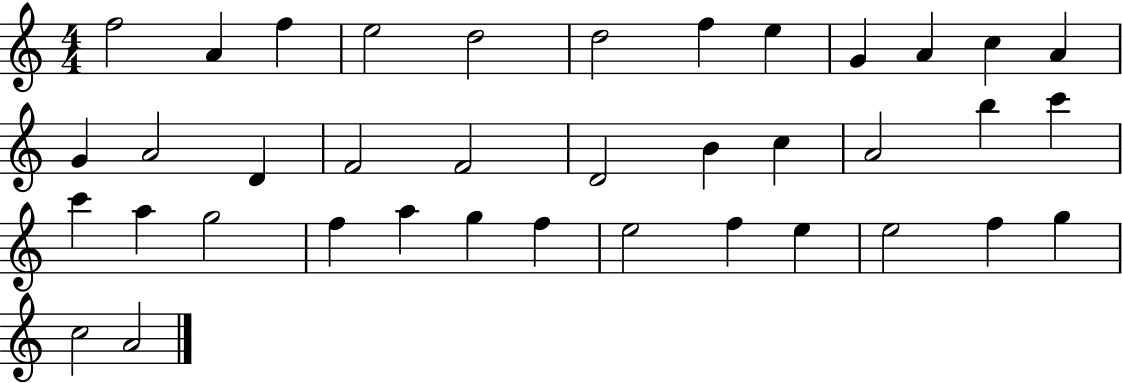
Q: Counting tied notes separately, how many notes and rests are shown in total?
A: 38